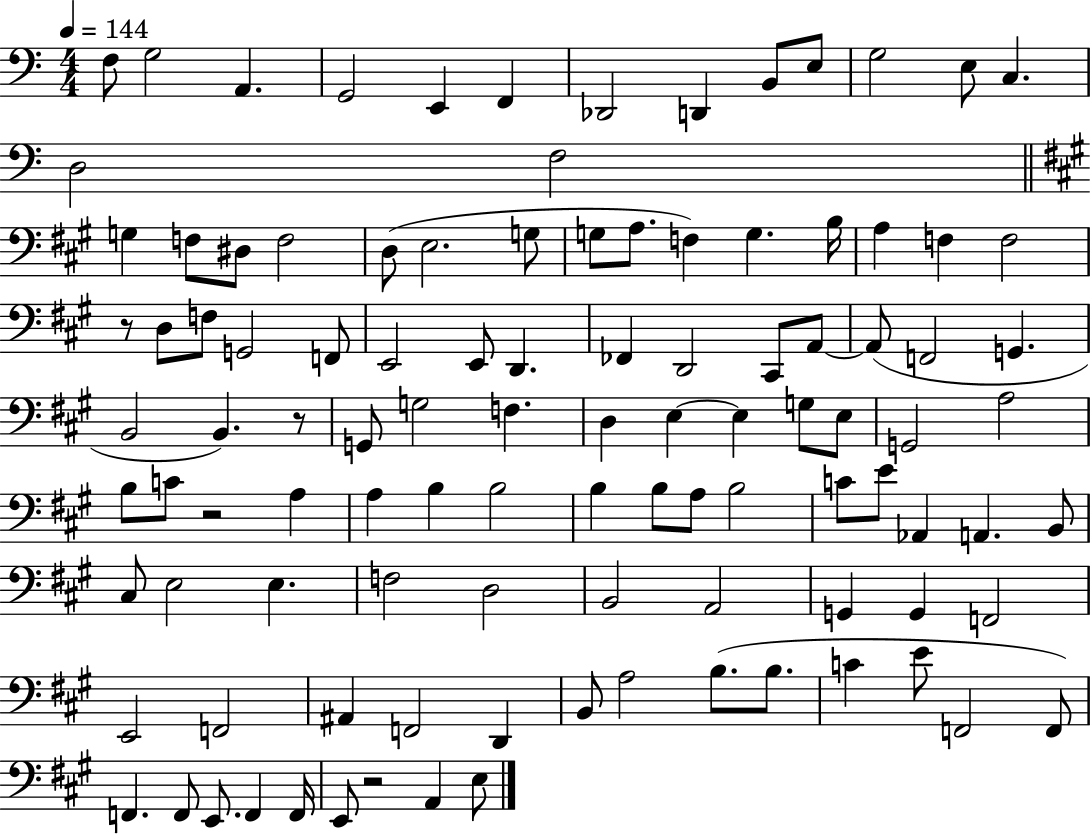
{
  \clef bass
  \numericTimeSignature
  \time 4/4
  \key c \major
  \tempo 4 = 144
  f8 g2 a,4. | g,2 e,4 f,4 | des,2 d,4 b,8 e8 | g2 e8 c4. | \break d2 f2 | \bar "||" \break \key a \major g4 f8 dis8 f2 | d8( e2. g8 | g8 a8. f4) g4. b16 | a4 f4 f2 | \break r8 d8 f8 g,2 f,8 | e,2 e,8 d,4. | fes,4 d,2 cis,8 a,8~ | a,8( f,2 g,4. | \break b,2 b,4.) r8 | g,8 g2 f4. | d4 e4~ e4 g8 e8 | g,2 a2 | \break b8 c'8 r2 a4 | a4 b4 b2 | b4 b8 a8 b2 | c'8 e'8 aes,4 a,4. b,8 | \break cis8 e2 e4. | f2 d2 | b,2 a,2 | g,4 g,4 f,2 | \break e,2 f,2 | ais,4 f,2 d,4 | b,8 a2 b8.( b8. | c'4 e'8 f,2 f,8) | \break f,4. f,8 e,8. f,4 f,16 | e,8 r2 a,4 e8 | \bar "|."
}